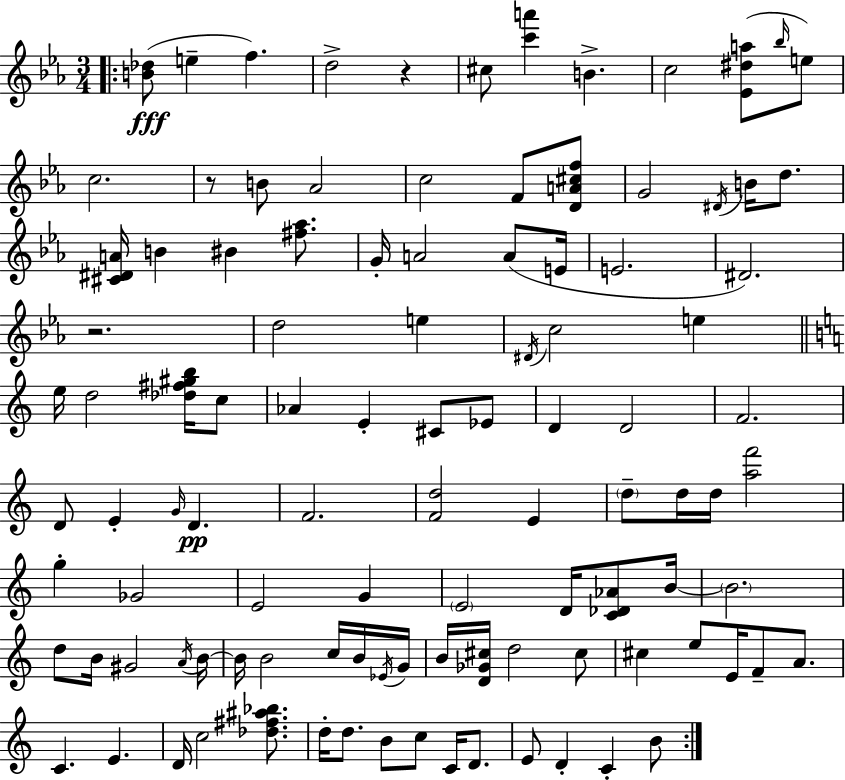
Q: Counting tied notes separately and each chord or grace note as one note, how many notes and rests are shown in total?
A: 105